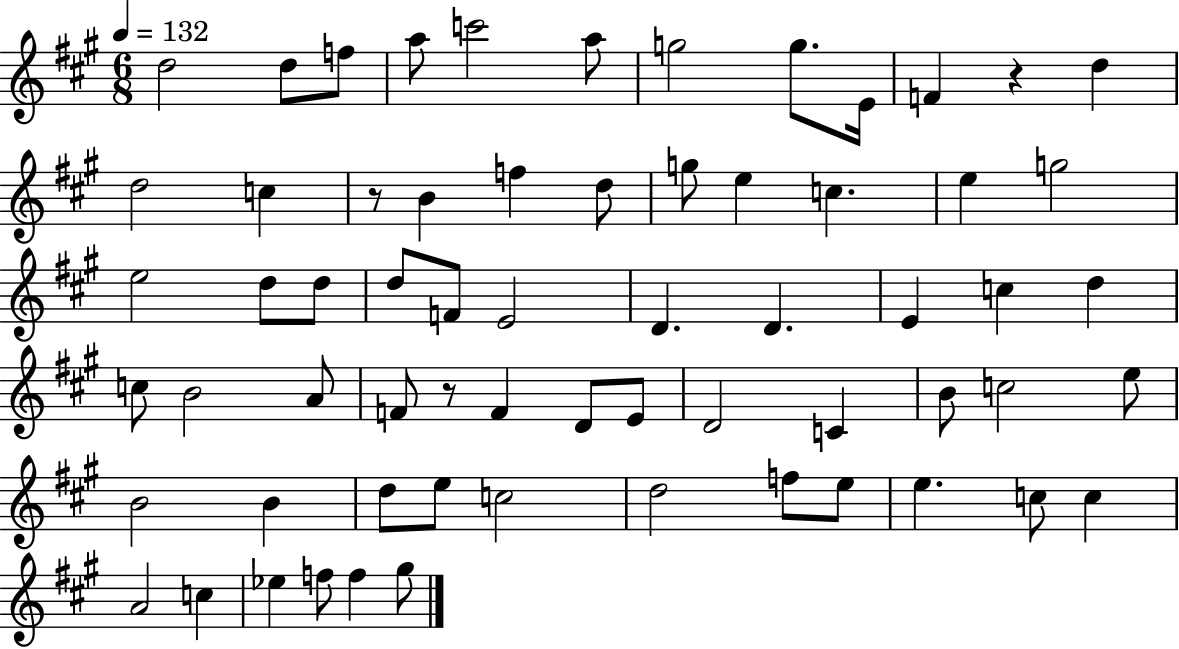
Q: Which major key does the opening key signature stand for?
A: A major